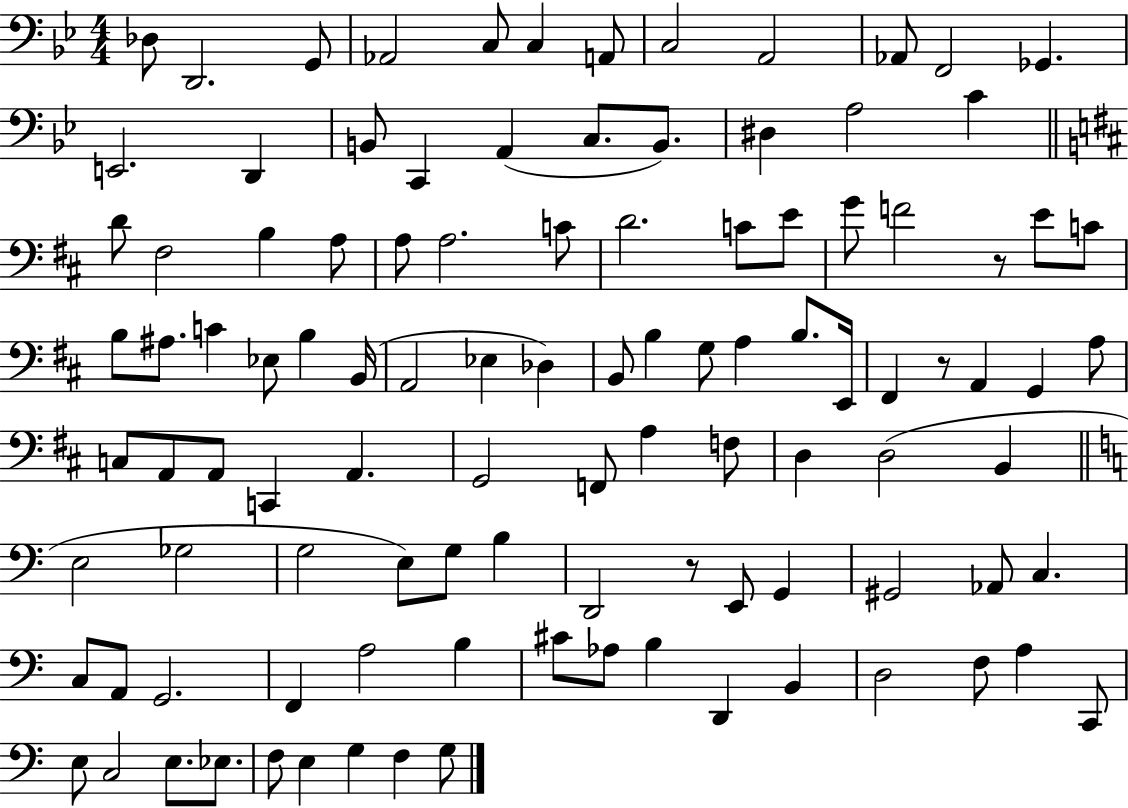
X:1
T:
M:4/4
L:1/8
K:Bb clef=bass
_D, =D,,6 G,, | _A,,4 C, C,2 =A,, | C,4 A,,4 | _A,, F,,4 _G,,3 |
=E,,6 D,,2 | =B,, C,,2 (A,,2 C,3/2 =B,,3/2) | ^D,2 A,4 C2 ||
K:D clef=bass
D F,4 B,2 A, | A, A,6 =C | D6 =C E | G =F4 z E =C |
B, ^A,3/2 =C2 _E, B,2 (B,,/2 | A,,4 _E,2 _D,2) | B,, B,2 G, A,2 B,3/2 E,,/2 | F,,2 z A,,2 G,,2 A, |
=C, A,, A,, =C,,2 A,,3 | G,,4 =F,, A,2 =F, | D,2 (D,4 B,,2 ||
K:C clef=bass
E,4 _G,4 | G,4 E,) G, B,2 | D,,4 z E,, G,,2 | ^G,,4 _A,, C,3 |
C, A,, G,,6 | F,,2 A,4 B,2 | ^C _A, B,2 D,,2 B,,2 | D,4 F, A,2 C,, |
E, C,4 E,3/2 _E,3/2 | F, E,2 G,2 F,2 G, |]